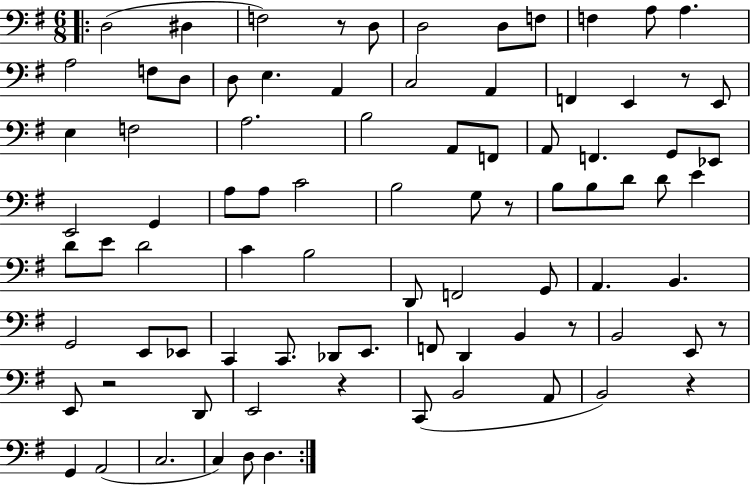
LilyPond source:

{
  \clef bass
  \numericTimeSignature
  \time 6/8
  \key g \major
  \repeat volta 2 { \bar ".|:" d2( dis4 | f2) r8 d8 | d2 d8 f8 | f4 a8 a4. | \break a2 f8 d8 | d8 e4. a,4 | c2 a,4 | f,4 e,4 r8 e,8 | \break e4 f2 | a2. | b2 a,8 f,8 | a,8 f,4. g,8 ees,8 | \break e,2 g,4 | a8 a8 c'2 | b2 g8 r8 | b8 b8 d'8 d'8 e'4 | \break d'8 e'8 d'2 | c'4 b2 | d,8 f,2 g,8 | a,4. b,4. | \break g,2 e,8 ees,8 | c,4 c,8. des,8 e,8. | f,8 d,4 b,4 r8 | b,2 e,8 r8 | \break e,8 r2 d,8 | e,2 r4 | c,8( b,2 a,8 | b,2) r4 | \break g,4 a,2( | c2. | c4) d8 d4. | }
}